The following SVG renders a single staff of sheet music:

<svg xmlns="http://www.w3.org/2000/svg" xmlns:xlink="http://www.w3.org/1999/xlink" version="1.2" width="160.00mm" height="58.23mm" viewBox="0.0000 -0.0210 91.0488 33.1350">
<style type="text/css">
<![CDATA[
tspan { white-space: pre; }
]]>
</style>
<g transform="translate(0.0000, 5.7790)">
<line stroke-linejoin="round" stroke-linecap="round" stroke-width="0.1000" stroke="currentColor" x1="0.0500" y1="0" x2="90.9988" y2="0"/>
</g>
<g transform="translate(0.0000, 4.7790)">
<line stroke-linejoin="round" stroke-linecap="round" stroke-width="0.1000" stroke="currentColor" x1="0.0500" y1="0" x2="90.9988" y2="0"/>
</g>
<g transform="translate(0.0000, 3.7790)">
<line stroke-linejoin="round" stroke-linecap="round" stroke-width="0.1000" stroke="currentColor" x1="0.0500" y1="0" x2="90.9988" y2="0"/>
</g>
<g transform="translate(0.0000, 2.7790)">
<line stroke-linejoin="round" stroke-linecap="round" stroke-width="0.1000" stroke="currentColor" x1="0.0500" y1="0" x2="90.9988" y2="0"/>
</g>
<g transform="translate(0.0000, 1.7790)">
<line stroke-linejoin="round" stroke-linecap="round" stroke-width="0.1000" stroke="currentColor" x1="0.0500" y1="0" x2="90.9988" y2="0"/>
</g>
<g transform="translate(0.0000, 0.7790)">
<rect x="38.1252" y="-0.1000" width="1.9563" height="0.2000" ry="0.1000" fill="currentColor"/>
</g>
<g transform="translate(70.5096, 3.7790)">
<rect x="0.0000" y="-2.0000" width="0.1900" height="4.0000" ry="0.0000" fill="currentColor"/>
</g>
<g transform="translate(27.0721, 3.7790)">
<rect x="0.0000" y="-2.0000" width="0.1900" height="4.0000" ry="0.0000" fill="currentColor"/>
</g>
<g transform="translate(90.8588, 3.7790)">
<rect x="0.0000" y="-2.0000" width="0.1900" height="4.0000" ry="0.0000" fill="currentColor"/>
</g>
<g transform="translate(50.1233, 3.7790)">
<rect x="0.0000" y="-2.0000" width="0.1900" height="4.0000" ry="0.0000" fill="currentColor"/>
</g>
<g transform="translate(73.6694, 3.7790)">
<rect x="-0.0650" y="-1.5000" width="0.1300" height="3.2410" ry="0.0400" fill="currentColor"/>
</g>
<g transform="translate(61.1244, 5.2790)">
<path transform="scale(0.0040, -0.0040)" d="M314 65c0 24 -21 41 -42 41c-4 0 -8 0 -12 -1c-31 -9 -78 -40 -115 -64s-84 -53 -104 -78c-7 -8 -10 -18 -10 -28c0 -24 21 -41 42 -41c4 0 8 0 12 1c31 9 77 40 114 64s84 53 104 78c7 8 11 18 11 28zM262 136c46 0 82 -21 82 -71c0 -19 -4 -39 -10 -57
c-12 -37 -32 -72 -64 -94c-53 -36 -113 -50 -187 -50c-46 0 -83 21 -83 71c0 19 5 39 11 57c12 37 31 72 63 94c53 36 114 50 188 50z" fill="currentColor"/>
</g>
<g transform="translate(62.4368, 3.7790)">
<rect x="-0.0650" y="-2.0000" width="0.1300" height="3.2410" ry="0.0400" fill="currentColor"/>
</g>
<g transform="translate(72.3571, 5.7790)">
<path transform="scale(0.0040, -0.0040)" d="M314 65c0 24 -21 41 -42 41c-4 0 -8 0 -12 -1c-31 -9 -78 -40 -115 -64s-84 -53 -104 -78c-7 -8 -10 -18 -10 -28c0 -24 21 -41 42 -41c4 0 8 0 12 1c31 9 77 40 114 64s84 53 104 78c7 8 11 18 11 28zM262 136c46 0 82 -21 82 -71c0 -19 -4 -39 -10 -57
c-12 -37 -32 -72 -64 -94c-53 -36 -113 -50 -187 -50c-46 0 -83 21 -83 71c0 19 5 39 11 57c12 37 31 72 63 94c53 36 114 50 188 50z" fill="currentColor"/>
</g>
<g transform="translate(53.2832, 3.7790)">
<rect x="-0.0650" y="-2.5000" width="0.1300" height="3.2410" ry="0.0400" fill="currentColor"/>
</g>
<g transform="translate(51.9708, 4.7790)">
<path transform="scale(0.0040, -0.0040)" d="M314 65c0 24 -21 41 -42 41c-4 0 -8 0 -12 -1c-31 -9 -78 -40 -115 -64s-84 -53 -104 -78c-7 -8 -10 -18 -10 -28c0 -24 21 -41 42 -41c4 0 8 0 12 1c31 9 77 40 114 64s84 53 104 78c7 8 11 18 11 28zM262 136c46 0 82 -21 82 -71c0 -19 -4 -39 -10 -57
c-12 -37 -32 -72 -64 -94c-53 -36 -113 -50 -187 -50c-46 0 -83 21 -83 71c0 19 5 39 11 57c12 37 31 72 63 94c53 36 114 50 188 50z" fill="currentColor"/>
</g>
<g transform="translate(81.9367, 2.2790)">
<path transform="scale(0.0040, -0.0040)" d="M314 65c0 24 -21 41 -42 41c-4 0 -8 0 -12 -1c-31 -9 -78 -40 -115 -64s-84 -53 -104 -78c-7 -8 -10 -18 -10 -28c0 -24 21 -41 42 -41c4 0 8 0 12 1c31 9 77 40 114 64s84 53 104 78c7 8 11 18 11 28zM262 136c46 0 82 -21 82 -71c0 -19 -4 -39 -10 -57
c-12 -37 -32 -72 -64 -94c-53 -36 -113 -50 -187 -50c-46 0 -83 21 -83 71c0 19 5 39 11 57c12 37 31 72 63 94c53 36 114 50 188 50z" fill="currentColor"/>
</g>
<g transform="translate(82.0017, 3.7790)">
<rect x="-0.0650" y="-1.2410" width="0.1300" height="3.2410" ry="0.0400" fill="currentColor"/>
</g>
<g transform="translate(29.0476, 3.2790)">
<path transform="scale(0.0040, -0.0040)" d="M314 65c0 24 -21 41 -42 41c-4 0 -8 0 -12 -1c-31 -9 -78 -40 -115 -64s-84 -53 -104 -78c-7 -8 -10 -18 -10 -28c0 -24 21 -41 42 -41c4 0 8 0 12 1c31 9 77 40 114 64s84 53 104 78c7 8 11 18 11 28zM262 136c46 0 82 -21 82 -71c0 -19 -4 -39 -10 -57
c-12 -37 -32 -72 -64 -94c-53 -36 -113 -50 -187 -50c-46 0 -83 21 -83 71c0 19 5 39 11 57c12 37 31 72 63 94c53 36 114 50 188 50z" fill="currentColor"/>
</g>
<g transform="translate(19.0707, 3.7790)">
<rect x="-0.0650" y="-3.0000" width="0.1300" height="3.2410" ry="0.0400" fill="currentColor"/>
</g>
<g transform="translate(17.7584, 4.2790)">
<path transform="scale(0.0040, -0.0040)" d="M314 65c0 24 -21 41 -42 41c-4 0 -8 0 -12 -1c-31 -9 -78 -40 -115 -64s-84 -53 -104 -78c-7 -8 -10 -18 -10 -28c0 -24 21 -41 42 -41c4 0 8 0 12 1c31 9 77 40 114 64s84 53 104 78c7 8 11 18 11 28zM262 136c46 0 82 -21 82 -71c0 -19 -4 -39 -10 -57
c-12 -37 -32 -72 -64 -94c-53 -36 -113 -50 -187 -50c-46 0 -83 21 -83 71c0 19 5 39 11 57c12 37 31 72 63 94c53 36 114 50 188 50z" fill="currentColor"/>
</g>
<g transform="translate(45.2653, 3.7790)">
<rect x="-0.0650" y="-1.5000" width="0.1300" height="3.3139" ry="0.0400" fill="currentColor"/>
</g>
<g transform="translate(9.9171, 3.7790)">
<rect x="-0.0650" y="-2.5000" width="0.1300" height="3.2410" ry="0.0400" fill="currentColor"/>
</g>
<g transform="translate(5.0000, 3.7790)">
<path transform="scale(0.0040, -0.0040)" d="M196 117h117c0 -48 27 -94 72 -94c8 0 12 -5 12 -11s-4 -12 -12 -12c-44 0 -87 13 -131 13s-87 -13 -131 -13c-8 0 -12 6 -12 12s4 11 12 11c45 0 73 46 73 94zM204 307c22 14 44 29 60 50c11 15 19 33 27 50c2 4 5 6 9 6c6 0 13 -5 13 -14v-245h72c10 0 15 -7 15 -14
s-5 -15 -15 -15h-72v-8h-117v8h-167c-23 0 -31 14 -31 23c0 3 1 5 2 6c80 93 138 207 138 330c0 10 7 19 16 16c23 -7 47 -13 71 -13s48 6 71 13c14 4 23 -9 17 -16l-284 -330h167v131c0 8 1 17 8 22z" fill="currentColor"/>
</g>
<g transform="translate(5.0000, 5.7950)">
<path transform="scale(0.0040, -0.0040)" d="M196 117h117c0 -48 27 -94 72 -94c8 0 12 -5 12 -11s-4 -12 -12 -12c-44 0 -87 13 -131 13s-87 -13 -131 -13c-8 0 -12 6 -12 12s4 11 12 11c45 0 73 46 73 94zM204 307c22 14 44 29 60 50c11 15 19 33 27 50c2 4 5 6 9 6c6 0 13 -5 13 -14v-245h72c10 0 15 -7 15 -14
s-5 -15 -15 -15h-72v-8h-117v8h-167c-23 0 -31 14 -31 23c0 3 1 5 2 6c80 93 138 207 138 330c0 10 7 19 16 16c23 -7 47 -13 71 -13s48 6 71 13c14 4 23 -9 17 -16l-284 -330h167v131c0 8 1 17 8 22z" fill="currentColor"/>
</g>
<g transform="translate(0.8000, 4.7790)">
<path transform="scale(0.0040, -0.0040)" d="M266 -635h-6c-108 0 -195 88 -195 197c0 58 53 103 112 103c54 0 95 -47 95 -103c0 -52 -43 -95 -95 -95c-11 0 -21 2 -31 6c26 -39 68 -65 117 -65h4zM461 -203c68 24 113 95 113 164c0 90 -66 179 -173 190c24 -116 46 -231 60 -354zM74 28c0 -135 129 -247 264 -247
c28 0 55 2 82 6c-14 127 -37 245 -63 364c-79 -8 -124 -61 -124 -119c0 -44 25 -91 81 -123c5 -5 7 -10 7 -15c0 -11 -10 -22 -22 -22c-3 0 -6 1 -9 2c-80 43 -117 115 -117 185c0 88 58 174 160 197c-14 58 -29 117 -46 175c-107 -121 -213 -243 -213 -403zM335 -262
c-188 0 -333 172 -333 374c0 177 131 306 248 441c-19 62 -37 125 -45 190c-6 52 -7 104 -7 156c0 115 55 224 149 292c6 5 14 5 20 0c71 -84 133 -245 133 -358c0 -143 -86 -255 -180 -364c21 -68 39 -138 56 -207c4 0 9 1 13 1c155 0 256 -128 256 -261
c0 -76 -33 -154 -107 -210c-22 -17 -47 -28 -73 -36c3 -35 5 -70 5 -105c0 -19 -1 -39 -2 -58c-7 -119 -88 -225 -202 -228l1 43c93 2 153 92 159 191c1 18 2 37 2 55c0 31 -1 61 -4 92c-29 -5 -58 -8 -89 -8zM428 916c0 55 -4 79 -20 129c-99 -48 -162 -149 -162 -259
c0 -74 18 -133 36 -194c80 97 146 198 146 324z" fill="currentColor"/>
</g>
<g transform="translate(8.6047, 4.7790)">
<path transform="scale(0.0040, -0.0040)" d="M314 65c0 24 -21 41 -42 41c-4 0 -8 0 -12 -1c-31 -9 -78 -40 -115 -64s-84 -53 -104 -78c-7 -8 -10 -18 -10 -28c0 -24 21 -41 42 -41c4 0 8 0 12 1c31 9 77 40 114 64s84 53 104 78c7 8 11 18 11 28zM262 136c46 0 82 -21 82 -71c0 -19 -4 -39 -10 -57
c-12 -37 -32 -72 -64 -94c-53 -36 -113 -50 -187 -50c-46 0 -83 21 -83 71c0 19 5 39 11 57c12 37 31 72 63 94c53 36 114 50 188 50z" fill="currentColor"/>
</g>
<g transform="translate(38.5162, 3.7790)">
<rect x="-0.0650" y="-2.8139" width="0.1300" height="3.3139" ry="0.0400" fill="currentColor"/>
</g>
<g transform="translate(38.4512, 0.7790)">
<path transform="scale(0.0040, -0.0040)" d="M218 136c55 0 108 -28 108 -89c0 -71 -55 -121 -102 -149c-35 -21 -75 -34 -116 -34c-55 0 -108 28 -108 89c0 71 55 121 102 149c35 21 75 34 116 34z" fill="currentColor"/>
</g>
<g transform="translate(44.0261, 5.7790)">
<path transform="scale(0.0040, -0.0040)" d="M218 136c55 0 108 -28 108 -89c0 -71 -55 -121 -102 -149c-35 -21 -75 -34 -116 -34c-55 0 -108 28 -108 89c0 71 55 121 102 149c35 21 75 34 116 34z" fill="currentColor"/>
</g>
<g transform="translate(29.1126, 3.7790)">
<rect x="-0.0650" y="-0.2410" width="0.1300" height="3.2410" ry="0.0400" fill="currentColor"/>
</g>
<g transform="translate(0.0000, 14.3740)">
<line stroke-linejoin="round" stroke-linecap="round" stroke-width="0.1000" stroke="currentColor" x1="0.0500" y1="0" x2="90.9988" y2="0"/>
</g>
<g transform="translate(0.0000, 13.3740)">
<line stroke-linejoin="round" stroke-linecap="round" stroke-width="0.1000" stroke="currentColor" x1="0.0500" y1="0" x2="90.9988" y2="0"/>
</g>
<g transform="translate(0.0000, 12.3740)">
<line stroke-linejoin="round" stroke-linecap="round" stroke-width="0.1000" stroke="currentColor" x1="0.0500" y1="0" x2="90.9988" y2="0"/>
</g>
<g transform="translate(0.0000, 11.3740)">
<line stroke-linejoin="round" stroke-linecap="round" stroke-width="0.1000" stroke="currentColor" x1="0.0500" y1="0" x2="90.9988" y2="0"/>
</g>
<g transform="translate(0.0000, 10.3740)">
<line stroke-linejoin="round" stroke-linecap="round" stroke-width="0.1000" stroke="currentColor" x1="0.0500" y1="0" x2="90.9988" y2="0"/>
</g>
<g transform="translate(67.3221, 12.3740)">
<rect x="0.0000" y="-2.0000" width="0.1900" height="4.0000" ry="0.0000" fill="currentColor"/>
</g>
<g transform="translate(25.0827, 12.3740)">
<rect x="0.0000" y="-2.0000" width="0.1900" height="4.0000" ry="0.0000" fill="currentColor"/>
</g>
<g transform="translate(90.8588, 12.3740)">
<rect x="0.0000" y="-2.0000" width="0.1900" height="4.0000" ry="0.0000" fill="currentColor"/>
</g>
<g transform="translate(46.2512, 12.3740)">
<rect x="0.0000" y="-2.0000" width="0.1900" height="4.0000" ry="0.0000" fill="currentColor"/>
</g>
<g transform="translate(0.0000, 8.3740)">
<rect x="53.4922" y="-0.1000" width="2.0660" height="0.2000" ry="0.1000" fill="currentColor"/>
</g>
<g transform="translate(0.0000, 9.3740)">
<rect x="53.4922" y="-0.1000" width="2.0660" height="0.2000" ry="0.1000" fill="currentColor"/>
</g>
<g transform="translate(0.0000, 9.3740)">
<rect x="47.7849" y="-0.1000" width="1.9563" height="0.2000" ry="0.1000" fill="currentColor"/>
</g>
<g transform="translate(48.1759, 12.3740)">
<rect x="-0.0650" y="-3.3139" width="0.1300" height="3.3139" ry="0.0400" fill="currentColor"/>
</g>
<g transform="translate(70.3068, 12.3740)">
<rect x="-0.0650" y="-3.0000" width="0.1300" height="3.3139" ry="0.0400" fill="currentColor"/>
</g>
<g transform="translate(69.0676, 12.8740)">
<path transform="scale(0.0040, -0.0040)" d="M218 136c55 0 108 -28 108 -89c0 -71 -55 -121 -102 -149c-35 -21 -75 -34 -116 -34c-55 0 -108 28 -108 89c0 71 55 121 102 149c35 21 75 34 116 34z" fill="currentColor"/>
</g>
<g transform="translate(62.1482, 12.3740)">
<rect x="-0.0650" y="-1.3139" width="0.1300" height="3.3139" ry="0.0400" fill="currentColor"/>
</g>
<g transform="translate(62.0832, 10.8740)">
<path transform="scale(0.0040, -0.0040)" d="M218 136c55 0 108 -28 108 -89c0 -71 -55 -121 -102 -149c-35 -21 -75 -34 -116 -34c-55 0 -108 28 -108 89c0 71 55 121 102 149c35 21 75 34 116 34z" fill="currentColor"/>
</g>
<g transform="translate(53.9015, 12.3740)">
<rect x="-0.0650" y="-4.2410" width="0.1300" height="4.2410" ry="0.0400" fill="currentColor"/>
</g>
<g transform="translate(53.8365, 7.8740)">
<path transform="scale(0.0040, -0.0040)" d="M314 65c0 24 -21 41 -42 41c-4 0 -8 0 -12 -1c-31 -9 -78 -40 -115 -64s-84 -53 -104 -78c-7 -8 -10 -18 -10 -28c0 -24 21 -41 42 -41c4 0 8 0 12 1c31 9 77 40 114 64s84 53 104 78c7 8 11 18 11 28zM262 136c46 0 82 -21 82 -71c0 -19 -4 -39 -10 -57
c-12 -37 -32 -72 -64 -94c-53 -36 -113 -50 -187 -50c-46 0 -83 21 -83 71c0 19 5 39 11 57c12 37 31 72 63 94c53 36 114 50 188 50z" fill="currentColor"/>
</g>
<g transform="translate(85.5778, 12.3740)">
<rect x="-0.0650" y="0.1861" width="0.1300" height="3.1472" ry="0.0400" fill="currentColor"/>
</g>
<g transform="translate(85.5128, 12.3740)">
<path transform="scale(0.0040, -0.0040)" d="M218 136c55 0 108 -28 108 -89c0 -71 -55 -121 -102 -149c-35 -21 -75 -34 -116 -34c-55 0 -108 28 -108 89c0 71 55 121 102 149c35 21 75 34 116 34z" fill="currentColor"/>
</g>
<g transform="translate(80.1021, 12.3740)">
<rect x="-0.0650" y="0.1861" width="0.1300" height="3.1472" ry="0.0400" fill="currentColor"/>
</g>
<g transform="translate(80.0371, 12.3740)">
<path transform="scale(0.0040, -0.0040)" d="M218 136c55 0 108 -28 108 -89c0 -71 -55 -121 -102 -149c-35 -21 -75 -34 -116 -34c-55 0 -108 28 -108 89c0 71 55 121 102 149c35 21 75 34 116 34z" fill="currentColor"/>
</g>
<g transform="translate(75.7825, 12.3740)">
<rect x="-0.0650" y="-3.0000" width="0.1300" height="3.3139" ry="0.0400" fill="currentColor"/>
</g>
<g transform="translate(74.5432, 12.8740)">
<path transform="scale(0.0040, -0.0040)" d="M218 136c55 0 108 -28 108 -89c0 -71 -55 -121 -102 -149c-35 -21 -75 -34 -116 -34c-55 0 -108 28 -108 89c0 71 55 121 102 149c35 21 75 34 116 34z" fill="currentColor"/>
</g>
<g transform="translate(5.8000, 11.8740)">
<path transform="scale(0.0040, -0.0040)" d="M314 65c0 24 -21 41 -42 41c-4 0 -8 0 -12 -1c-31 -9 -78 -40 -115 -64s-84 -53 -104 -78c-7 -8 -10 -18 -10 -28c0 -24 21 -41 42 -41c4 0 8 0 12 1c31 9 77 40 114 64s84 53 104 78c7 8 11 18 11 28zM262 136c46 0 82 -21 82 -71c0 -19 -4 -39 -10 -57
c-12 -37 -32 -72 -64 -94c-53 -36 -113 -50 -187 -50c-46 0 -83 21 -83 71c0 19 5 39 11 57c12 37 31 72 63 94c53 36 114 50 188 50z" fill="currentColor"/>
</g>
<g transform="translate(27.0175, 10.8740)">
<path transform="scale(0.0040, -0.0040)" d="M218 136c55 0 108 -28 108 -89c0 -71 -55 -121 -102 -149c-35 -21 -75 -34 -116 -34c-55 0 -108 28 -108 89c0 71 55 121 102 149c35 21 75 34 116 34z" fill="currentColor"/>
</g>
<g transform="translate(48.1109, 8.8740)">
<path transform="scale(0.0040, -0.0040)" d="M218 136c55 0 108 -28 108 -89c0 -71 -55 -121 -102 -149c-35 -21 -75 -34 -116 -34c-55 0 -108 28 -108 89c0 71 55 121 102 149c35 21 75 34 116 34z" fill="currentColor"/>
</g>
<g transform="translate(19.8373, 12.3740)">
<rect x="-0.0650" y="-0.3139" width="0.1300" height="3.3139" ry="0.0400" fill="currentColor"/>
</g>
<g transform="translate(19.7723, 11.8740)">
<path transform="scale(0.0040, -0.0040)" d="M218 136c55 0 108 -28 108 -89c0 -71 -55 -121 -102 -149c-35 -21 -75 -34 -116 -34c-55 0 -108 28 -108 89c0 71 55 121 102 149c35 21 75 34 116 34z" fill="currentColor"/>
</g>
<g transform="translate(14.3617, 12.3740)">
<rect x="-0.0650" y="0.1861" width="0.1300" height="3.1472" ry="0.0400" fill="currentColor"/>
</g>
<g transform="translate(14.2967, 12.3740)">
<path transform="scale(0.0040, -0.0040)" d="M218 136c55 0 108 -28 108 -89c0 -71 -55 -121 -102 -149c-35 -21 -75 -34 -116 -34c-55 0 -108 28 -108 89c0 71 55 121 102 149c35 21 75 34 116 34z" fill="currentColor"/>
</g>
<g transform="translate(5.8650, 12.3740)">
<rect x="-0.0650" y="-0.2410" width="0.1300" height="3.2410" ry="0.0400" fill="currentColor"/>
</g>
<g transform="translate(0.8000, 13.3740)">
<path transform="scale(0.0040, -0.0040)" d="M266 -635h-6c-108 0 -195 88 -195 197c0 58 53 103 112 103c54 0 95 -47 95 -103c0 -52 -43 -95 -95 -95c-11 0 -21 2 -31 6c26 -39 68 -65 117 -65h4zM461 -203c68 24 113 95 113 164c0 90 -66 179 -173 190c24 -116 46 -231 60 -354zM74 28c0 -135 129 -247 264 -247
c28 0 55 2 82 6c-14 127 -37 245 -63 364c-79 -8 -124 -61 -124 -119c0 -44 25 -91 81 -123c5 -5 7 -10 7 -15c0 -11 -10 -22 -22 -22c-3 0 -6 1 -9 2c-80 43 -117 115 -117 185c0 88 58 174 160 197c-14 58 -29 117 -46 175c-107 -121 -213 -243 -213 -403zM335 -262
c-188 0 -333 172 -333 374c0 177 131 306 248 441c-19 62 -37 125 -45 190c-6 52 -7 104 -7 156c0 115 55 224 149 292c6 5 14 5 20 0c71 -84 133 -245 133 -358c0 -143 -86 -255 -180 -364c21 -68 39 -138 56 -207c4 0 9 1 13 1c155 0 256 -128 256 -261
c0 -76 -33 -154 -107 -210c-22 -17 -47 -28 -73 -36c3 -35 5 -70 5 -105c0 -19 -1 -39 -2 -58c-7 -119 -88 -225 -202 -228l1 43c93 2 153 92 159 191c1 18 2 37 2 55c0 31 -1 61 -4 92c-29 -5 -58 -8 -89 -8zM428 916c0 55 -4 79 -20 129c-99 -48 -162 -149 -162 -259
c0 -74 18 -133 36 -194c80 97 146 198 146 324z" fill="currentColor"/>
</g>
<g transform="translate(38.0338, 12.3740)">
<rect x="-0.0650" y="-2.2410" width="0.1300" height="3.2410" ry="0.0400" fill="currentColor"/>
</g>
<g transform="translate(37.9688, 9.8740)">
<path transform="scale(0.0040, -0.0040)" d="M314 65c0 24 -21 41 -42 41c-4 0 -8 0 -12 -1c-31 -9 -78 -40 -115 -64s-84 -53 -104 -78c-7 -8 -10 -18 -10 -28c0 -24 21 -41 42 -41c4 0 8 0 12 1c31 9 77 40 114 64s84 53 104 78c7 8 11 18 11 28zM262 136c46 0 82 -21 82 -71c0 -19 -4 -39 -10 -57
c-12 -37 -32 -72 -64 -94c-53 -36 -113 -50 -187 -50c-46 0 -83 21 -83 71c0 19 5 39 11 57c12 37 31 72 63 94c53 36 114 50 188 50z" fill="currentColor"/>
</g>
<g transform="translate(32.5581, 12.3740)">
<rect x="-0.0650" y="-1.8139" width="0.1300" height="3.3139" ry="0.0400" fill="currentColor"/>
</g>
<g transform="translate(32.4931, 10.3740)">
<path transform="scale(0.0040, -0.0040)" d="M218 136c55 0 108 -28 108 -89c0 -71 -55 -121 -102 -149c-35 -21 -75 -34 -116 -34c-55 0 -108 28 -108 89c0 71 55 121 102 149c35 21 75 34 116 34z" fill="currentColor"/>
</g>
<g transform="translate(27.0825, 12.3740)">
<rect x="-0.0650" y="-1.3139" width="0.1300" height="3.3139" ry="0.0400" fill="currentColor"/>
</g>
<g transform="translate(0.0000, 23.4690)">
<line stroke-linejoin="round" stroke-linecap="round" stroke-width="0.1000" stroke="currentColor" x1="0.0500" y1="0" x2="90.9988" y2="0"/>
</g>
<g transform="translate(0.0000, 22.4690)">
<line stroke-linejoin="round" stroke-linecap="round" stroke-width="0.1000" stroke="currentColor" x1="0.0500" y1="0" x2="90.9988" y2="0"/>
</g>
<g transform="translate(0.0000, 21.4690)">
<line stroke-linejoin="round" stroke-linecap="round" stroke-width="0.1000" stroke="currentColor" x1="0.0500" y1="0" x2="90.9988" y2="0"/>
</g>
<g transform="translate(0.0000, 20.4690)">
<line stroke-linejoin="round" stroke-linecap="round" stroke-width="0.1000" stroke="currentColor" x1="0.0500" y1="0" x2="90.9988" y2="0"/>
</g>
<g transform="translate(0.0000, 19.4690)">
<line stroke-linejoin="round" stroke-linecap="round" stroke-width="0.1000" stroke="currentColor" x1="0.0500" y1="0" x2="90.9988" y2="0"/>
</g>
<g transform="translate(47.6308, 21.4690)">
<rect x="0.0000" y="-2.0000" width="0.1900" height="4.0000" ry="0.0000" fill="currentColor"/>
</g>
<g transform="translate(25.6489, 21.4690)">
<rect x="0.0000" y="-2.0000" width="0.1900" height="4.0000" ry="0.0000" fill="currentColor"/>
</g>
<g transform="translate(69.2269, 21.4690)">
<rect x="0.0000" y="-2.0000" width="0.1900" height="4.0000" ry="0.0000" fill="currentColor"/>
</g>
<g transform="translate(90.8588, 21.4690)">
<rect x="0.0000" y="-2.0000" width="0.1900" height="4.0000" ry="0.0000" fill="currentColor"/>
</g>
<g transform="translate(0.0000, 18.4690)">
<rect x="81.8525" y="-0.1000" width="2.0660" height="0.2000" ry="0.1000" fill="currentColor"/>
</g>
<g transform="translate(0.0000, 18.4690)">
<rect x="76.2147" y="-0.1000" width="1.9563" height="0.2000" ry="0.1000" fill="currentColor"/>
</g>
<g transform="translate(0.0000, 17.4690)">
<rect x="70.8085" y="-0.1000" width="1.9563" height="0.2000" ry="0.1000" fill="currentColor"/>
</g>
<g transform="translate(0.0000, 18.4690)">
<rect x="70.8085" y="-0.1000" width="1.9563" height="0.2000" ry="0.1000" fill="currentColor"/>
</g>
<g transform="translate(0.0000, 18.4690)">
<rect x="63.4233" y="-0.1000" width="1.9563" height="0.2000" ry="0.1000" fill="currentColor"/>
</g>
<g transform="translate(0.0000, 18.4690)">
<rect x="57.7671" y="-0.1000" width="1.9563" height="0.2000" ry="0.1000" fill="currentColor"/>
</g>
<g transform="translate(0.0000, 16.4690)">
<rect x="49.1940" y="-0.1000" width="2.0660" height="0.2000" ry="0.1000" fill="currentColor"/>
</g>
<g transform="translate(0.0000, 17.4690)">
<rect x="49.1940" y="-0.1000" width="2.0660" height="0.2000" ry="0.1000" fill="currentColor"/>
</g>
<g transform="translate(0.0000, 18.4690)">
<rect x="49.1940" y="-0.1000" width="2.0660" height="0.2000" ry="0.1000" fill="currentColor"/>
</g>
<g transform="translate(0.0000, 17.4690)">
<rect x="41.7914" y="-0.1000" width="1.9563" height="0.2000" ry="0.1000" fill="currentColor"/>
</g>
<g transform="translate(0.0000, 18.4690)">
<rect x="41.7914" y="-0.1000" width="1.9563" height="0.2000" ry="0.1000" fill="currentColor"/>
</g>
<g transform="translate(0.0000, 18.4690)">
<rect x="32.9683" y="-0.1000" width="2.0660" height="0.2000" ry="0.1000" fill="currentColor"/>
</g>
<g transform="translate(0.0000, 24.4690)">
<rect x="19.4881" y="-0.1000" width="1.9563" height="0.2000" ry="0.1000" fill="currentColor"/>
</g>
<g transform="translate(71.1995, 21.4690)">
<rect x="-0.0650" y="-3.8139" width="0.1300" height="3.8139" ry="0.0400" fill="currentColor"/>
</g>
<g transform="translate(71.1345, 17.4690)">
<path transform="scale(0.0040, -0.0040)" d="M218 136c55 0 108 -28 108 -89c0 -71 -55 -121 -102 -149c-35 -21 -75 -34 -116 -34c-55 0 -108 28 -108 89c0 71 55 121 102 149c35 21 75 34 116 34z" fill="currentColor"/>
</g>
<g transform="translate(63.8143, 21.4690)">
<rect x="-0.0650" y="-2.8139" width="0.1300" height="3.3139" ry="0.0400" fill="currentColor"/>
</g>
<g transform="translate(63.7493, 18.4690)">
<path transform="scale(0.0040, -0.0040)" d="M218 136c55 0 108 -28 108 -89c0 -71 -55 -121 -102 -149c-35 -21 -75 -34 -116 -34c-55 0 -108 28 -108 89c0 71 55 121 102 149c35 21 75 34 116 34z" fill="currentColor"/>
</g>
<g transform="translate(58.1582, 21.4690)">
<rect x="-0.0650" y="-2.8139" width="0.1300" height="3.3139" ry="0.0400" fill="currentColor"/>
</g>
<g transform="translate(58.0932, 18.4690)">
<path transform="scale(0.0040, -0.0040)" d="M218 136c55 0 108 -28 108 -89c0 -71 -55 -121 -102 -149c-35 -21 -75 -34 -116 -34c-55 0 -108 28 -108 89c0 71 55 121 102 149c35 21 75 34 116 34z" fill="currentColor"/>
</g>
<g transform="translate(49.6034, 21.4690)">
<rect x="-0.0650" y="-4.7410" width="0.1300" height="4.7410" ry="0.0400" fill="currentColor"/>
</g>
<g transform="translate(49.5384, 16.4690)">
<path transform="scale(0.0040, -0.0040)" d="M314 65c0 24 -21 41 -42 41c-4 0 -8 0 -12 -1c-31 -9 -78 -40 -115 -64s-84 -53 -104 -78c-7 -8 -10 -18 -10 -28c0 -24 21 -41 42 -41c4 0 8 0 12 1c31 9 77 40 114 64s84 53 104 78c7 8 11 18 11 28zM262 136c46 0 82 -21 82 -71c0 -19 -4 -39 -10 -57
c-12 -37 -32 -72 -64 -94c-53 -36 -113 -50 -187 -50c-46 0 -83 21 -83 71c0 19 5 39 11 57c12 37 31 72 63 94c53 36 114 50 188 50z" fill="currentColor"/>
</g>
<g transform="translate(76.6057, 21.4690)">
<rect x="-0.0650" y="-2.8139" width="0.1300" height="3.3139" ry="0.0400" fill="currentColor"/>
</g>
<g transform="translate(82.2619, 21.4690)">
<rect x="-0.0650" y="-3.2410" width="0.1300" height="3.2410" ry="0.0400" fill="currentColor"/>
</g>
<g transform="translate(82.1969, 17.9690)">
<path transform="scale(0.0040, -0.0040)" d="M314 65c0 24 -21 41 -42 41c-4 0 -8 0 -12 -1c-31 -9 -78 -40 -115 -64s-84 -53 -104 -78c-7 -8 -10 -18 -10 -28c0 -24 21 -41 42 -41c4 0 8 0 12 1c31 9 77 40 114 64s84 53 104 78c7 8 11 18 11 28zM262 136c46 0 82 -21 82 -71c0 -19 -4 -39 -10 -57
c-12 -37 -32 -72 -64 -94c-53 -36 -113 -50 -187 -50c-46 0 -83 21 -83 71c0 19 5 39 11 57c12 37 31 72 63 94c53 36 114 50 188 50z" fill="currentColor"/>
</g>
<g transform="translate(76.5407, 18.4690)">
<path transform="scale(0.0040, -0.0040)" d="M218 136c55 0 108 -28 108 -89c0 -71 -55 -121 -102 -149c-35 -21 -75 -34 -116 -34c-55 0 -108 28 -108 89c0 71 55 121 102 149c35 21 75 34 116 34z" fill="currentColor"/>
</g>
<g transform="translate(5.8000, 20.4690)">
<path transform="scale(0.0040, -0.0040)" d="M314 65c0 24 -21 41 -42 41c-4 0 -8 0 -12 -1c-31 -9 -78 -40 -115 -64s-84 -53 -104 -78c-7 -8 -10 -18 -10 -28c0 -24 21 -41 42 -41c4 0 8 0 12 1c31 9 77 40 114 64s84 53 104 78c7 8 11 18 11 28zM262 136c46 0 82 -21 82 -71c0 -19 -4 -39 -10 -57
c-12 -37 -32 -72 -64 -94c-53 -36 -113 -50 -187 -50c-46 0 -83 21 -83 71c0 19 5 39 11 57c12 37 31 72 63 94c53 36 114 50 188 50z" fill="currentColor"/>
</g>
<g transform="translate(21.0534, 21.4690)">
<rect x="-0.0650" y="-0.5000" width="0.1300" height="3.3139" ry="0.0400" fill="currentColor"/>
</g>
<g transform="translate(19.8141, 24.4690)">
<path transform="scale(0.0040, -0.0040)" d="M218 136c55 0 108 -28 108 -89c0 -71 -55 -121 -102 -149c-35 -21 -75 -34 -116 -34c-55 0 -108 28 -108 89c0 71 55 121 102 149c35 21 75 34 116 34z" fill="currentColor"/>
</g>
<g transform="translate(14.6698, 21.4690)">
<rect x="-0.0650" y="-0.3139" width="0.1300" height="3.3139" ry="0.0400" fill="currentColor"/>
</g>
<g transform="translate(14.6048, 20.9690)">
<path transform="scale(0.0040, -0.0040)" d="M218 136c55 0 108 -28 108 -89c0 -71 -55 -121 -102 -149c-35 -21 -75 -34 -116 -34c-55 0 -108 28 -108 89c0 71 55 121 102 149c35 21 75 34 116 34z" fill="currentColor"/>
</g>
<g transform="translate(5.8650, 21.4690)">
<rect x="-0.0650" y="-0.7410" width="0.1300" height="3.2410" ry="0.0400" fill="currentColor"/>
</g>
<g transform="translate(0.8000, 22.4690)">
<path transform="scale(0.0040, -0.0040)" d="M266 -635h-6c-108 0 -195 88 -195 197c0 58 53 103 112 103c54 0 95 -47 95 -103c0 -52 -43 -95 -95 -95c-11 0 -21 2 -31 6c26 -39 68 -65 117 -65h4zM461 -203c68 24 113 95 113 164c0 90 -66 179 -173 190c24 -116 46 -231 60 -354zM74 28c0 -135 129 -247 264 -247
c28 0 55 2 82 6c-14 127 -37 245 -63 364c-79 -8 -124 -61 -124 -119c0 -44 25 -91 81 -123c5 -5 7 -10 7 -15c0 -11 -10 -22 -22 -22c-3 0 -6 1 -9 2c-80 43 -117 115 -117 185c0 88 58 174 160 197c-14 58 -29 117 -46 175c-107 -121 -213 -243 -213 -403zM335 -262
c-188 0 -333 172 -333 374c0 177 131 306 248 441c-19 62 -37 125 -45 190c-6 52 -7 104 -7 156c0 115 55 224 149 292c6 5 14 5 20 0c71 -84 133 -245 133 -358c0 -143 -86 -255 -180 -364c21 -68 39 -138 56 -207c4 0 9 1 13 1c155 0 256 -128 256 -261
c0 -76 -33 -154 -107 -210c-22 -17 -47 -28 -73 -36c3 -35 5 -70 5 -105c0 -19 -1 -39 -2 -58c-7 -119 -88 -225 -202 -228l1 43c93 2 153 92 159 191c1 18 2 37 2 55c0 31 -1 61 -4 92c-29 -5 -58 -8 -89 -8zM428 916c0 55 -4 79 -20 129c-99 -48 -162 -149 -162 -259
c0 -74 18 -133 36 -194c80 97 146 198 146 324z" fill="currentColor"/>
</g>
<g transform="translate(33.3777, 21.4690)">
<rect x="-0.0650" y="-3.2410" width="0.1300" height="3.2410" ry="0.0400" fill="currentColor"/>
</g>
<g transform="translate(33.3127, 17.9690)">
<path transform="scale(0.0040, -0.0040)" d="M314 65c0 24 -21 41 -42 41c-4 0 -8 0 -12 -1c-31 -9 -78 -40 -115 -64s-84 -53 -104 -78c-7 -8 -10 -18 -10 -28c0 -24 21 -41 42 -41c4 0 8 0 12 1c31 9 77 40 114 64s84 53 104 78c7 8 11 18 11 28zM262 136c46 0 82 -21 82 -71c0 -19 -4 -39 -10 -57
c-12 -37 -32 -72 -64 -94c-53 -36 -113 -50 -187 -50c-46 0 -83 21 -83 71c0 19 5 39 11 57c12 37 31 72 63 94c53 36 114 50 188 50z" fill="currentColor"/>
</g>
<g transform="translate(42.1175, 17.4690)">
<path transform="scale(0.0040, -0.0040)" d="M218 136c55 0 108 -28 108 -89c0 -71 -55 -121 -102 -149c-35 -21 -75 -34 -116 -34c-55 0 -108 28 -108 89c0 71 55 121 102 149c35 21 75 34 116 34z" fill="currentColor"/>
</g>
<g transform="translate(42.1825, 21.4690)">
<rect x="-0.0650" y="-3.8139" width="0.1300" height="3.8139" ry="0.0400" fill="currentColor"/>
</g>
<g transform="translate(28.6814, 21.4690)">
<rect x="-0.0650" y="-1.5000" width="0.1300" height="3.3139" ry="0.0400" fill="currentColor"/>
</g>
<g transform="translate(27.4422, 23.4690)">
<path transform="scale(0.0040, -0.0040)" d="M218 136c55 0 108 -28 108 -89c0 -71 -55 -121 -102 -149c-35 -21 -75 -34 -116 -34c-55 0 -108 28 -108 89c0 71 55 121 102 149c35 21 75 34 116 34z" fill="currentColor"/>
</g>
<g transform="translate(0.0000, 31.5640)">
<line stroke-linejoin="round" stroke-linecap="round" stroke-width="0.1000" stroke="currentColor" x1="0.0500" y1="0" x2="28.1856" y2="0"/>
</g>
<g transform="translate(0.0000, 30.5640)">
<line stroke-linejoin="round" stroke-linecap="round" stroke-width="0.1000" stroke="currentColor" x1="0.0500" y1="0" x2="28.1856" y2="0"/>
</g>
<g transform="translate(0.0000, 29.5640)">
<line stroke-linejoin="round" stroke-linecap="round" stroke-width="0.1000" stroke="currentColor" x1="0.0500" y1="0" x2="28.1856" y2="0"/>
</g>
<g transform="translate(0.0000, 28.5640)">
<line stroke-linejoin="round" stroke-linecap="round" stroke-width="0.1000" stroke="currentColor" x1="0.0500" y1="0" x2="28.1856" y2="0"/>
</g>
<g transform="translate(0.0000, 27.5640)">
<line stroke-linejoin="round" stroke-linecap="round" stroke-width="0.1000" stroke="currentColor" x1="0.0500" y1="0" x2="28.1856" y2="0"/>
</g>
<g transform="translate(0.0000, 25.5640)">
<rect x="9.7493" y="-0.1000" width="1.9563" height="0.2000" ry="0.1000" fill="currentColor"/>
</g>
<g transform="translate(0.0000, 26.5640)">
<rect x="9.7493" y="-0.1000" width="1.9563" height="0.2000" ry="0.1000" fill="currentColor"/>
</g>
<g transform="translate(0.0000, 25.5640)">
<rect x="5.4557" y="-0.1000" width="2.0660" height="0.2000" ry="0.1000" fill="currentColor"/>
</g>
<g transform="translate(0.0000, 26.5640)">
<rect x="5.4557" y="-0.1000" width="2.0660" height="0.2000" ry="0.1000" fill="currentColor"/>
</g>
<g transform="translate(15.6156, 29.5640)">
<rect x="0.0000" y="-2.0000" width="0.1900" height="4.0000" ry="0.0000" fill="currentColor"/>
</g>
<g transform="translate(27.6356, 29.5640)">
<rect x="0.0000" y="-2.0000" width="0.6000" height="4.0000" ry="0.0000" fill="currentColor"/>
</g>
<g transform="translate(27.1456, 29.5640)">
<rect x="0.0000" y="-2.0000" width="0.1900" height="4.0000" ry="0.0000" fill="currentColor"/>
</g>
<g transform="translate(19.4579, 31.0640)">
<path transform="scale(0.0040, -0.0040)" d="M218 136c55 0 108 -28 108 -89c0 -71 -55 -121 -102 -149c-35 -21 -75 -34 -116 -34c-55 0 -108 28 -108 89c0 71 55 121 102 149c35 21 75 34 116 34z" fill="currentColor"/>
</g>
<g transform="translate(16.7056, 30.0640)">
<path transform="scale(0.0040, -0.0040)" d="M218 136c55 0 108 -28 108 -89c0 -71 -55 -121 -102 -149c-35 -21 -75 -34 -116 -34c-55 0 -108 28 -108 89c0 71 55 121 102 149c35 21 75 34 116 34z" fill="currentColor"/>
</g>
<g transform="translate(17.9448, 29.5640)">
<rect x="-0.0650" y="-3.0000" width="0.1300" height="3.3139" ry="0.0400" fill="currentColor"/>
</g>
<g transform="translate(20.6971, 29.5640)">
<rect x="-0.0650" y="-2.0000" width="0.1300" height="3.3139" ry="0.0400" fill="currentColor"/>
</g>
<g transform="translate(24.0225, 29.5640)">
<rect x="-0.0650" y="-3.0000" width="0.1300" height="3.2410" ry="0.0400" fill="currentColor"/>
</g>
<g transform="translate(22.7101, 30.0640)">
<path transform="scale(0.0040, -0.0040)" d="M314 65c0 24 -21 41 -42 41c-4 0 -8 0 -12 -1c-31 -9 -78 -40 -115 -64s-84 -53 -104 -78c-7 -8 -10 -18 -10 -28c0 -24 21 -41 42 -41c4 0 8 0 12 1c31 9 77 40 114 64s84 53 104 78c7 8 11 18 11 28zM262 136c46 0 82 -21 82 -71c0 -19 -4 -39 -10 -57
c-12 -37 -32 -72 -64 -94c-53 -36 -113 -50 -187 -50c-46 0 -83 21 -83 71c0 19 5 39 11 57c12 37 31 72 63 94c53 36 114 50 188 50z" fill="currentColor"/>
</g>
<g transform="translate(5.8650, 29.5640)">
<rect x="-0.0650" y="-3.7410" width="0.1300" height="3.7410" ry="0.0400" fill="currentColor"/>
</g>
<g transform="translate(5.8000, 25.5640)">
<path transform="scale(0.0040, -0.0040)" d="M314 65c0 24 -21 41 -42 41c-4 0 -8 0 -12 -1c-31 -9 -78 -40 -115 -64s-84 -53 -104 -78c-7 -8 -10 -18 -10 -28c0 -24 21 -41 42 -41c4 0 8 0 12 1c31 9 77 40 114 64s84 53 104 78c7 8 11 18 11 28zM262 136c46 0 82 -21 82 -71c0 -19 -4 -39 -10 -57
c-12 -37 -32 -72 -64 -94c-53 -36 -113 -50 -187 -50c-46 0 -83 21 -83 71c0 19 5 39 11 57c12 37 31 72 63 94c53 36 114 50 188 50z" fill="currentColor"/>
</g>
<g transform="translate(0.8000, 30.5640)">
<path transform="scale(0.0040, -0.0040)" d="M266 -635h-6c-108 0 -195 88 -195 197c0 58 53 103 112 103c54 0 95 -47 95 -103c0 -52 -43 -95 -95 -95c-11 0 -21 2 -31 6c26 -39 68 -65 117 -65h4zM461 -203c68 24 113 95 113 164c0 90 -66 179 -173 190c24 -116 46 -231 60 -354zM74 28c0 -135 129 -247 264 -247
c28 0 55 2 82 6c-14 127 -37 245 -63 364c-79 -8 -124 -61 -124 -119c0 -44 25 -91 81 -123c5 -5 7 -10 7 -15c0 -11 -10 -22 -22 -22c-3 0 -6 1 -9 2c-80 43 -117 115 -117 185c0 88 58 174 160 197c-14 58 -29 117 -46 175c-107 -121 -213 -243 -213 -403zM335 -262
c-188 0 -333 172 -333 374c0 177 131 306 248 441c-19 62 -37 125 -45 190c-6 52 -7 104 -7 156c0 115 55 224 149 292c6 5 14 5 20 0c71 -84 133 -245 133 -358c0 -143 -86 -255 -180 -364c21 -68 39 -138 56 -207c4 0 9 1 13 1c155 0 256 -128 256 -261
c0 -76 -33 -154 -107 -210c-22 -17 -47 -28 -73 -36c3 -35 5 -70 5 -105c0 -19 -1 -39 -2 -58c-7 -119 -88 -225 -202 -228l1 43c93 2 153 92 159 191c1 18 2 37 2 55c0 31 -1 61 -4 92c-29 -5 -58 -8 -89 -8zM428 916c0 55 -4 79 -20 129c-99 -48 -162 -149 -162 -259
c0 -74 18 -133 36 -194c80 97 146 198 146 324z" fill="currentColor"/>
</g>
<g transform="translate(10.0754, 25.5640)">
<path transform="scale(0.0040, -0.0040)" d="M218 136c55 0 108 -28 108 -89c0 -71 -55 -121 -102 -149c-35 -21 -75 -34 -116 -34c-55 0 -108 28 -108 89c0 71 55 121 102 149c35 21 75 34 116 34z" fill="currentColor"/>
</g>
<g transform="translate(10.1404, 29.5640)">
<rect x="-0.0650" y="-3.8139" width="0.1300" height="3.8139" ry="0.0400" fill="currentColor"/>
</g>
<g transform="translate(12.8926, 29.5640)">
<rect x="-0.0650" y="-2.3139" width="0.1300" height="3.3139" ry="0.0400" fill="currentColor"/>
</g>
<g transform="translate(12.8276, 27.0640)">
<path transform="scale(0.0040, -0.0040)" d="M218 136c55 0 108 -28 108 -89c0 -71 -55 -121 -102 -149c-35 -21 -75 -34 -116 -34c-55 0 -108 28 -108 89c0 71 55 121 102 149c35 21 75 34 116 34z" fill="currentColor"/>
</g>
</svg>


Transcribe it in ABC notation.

X:1
T:
M:4/4
L:1/8
K:C
G4 A4 | c4 a2 E2 | G4 F4 | E4 e4 |
c4 B2 c2 | e2 f2 g4 | b2 d'4 e2 | A2 A2 B2 B2 |
d4 c2 C2 | E2 b4 c'2 | e'4 a2 a2 | c'2 a2 b4 |
c'4 c'2 g2 | A2 F2 A4 |]